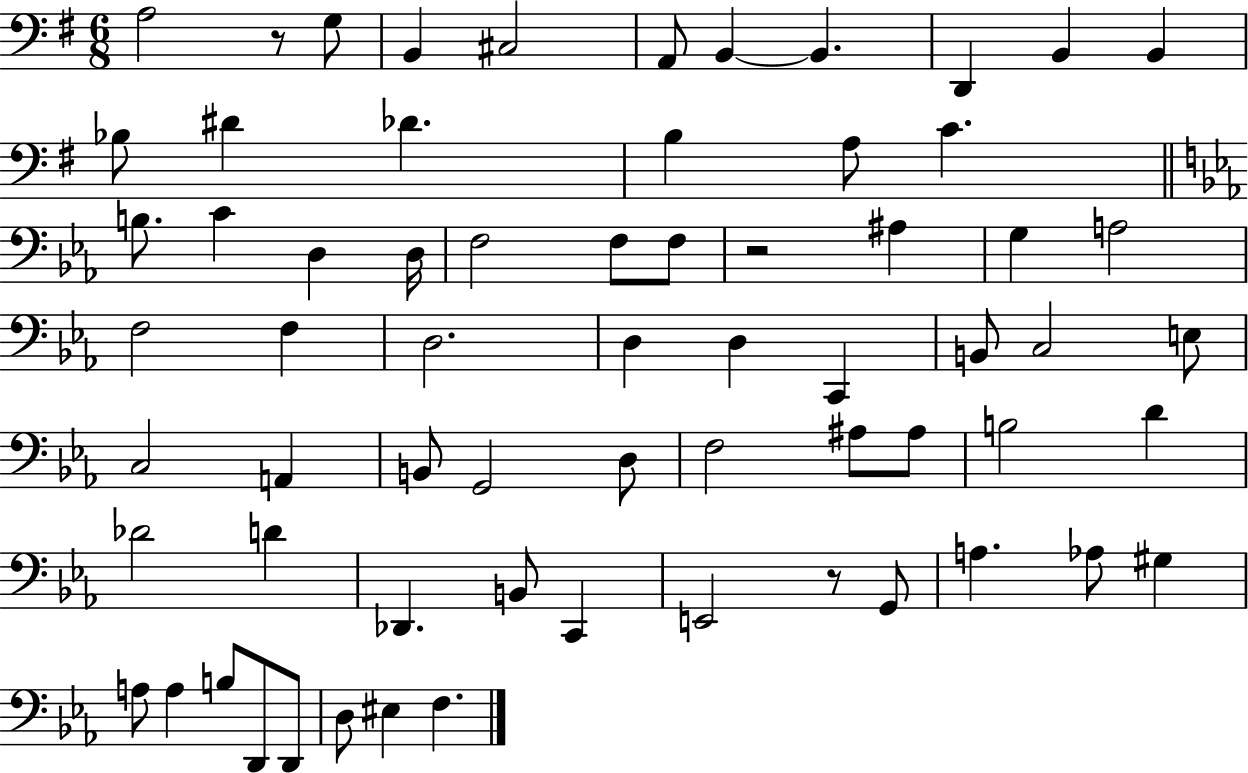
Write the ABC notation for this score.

X:1
T:
M:6/8
L:1/8
K:G clef=bass
A,4 z G, | B,,2 ^C,4 | A,, B,,2- B,,3 | D,,2 B,,2 B,,2 |
_B, ^D2 _D3 | B,2 A, C3 ||
K:Cm clef=bass
=B,3/2 C2 D,2 D,/2 | F,4 F, F, | z4 ^A,2 | G,2 =A,4 |
F,4 F,2 | D,6 | D,2 D,2 C,,2 | =B,, C,4 =E, |
C,4 =A,,2 | =B,, G,,4 D, | F,4 ^A, ^A, | =B,4 D2 |
_D4 =D2 | _D,,3 =B,, C,,2 | =E,,4 z G,, | =A,3 _A, ^G,2 |
=A, =A,2 =B, D,, D,, | D, ^E,2 F,3 |]